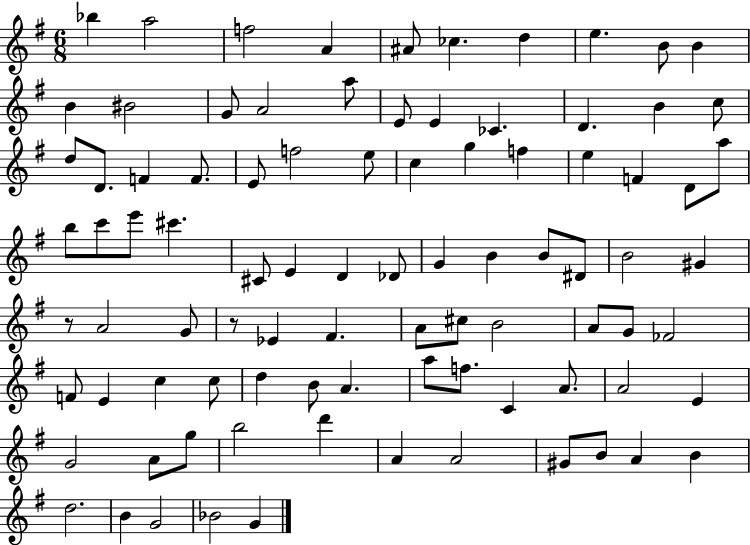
X:1
T:
M:6/8
L:1/8
K:G
_b2 a4 | =f4 A2 | ^A _c3 d2 | e3 B B2 |
B2 ^B4 | G A4 a | E E2 _C3 | D3 B2 c |
d D3/2 =F2 =F3/2 | E =f4 e | c2 g2 =f2 | e2 =F2 D a |
b c' e' ^c'3 | ^C E2 D2 _D | G2 B2 B ^D | B4 ^G2 |
z A4 G | z _E2 F3 | A ^c B4 | A G _F4 |
=F E2 c2 c | d2 B A3 | a =f3/2 C2 A3/2 | A4 E2 |
G4 A g | b4 d'2 | A2 A4 | ^G B A2 B2 |
d6 | B2 G4 | _B4 G2 |]